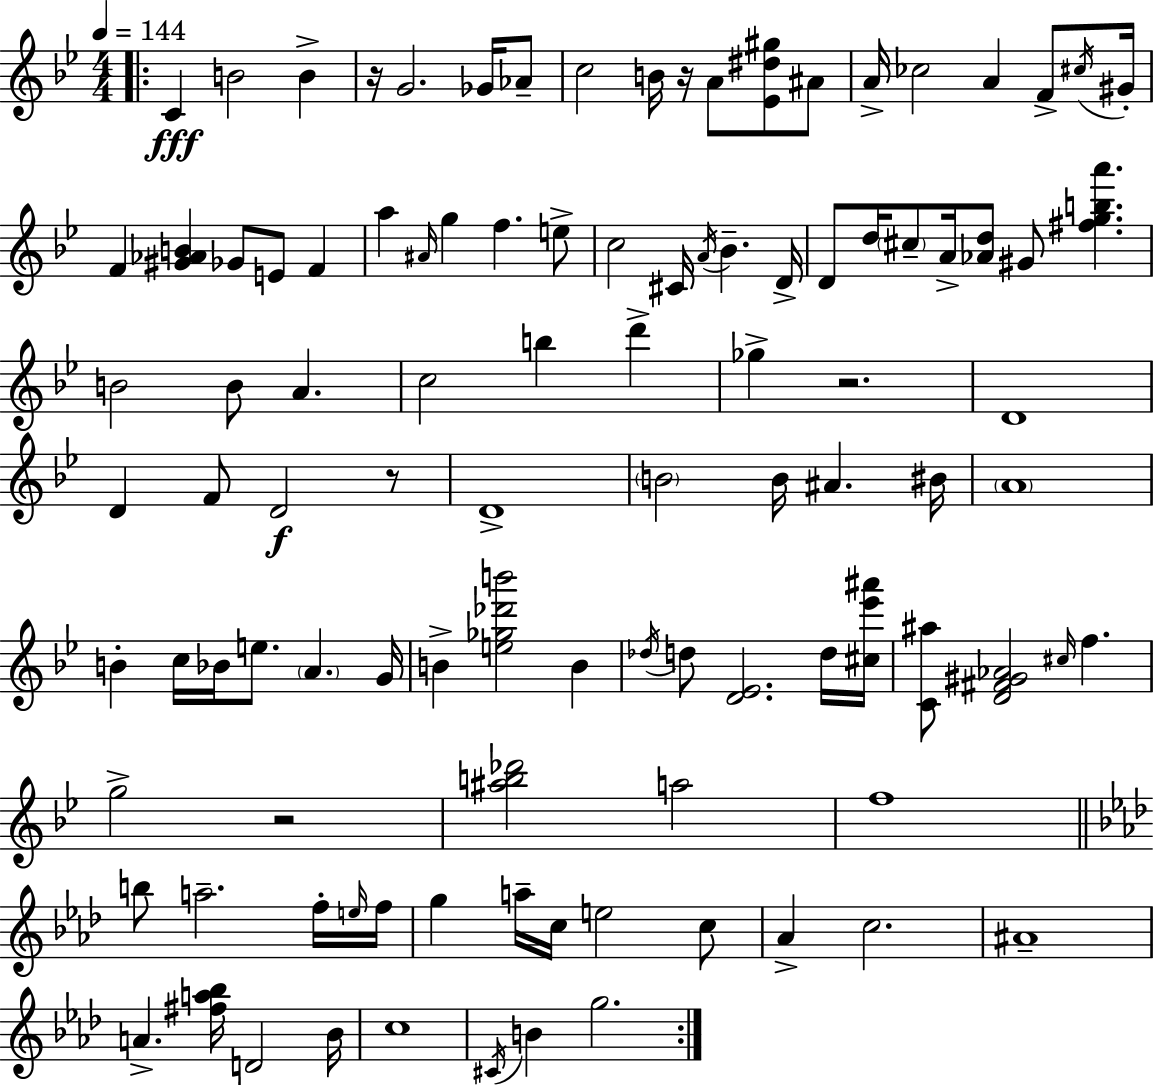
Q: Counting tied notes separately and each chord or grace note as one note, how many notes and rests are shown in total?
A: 104